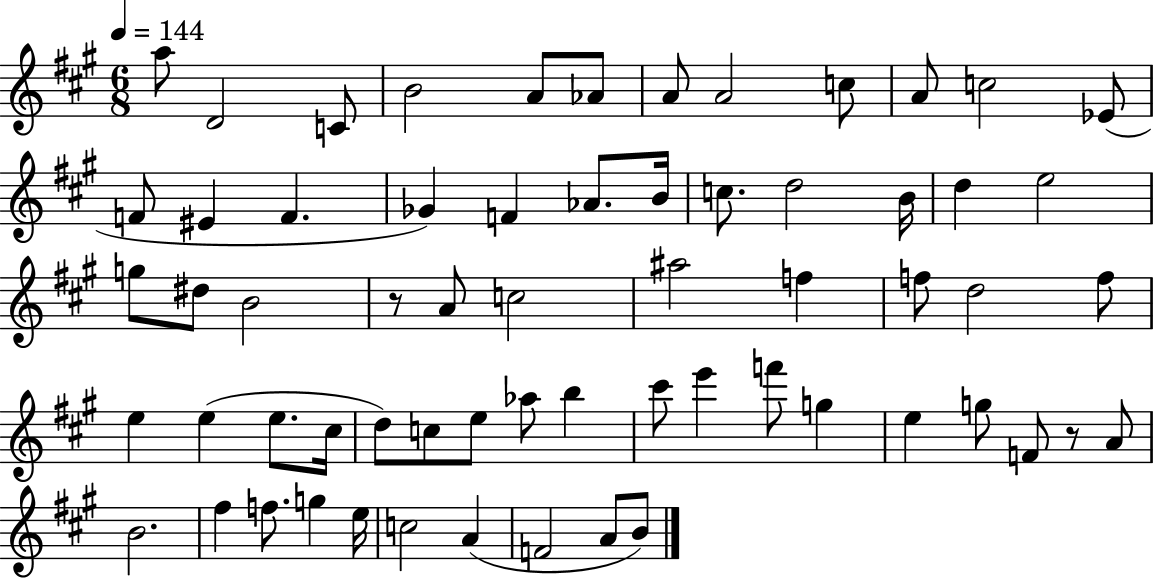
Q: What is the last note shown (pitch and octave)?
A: B4